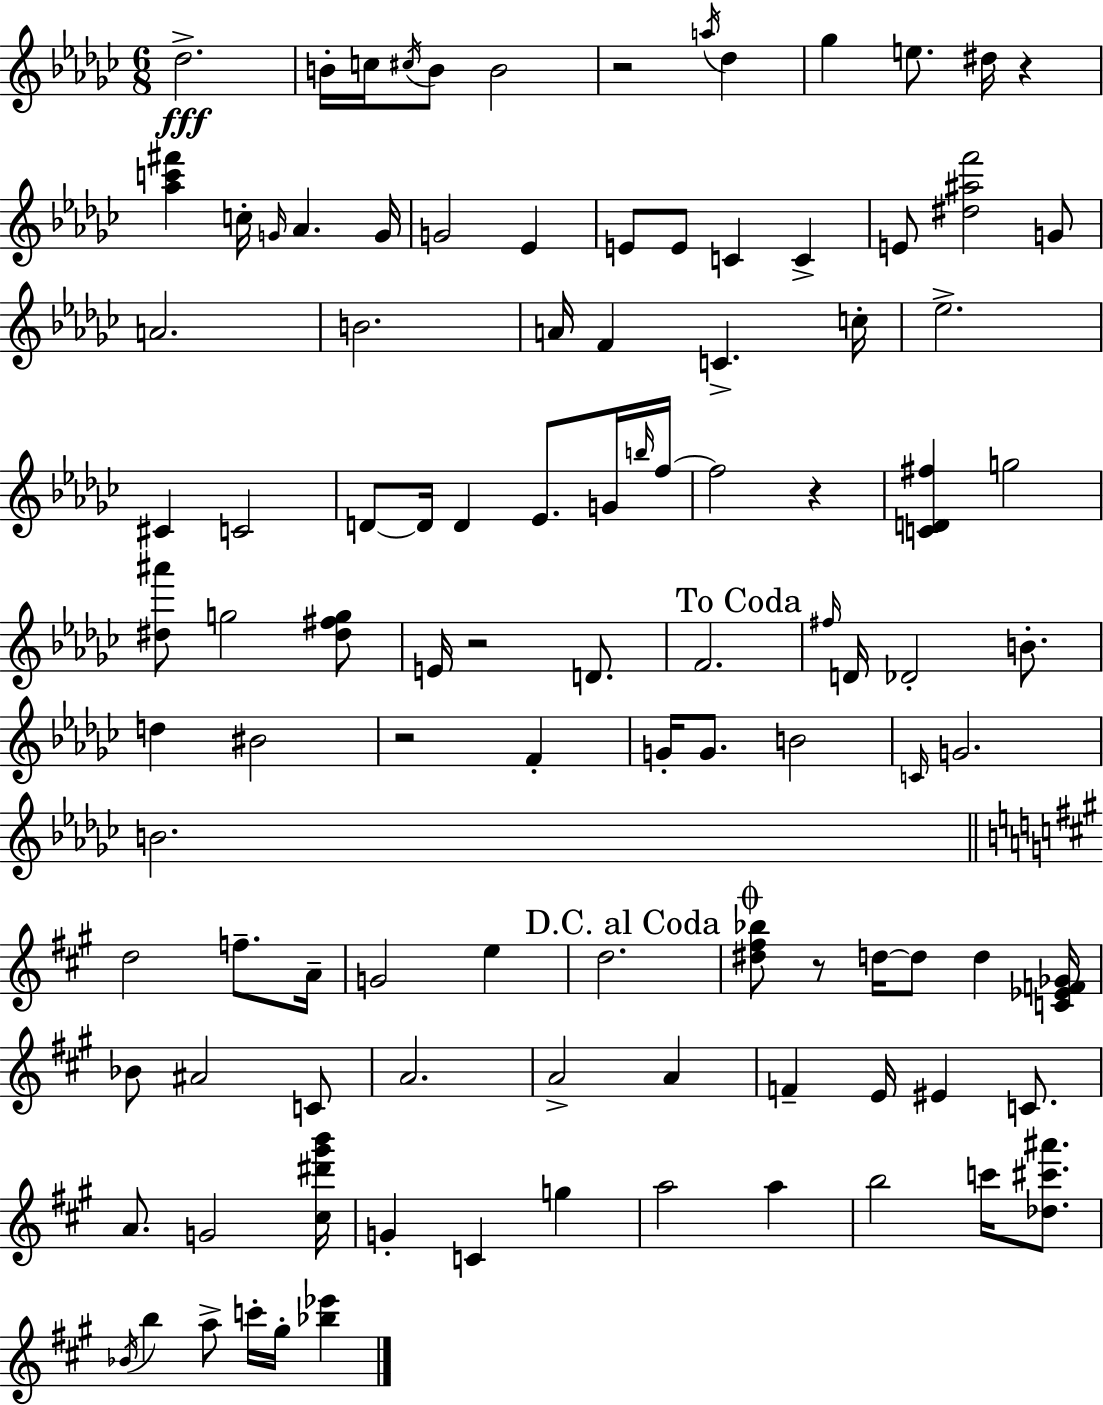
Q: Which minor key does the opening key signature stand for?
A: Eb minor